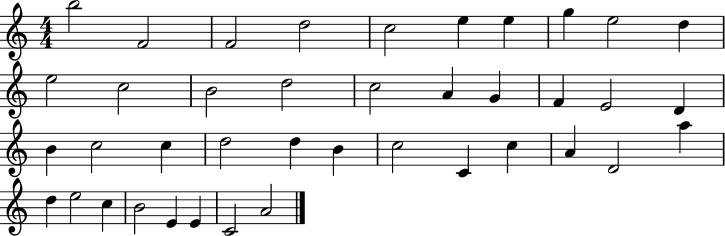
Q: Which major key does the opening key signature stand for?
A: C major